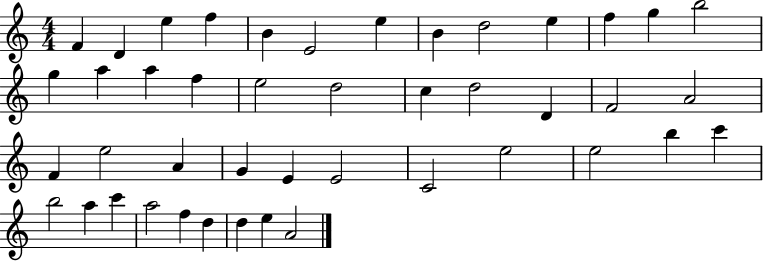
F4/q D4/q E5/q F5/q B4/q E4/h E5/q B4/q D5/h E5/q F5/q G5/q B5/h G5/q A5/q A5/q F5/q E5/h D5/h C5/q D5/h D4/q F4/h A4/h F4/q E5/h A4/q G4/q E4/q E4/h C4/h E5/h E5/h B5/q C6/q B5/h A5/q C6/q A5/h F5/q D5/q D5/q E5/q A4/h